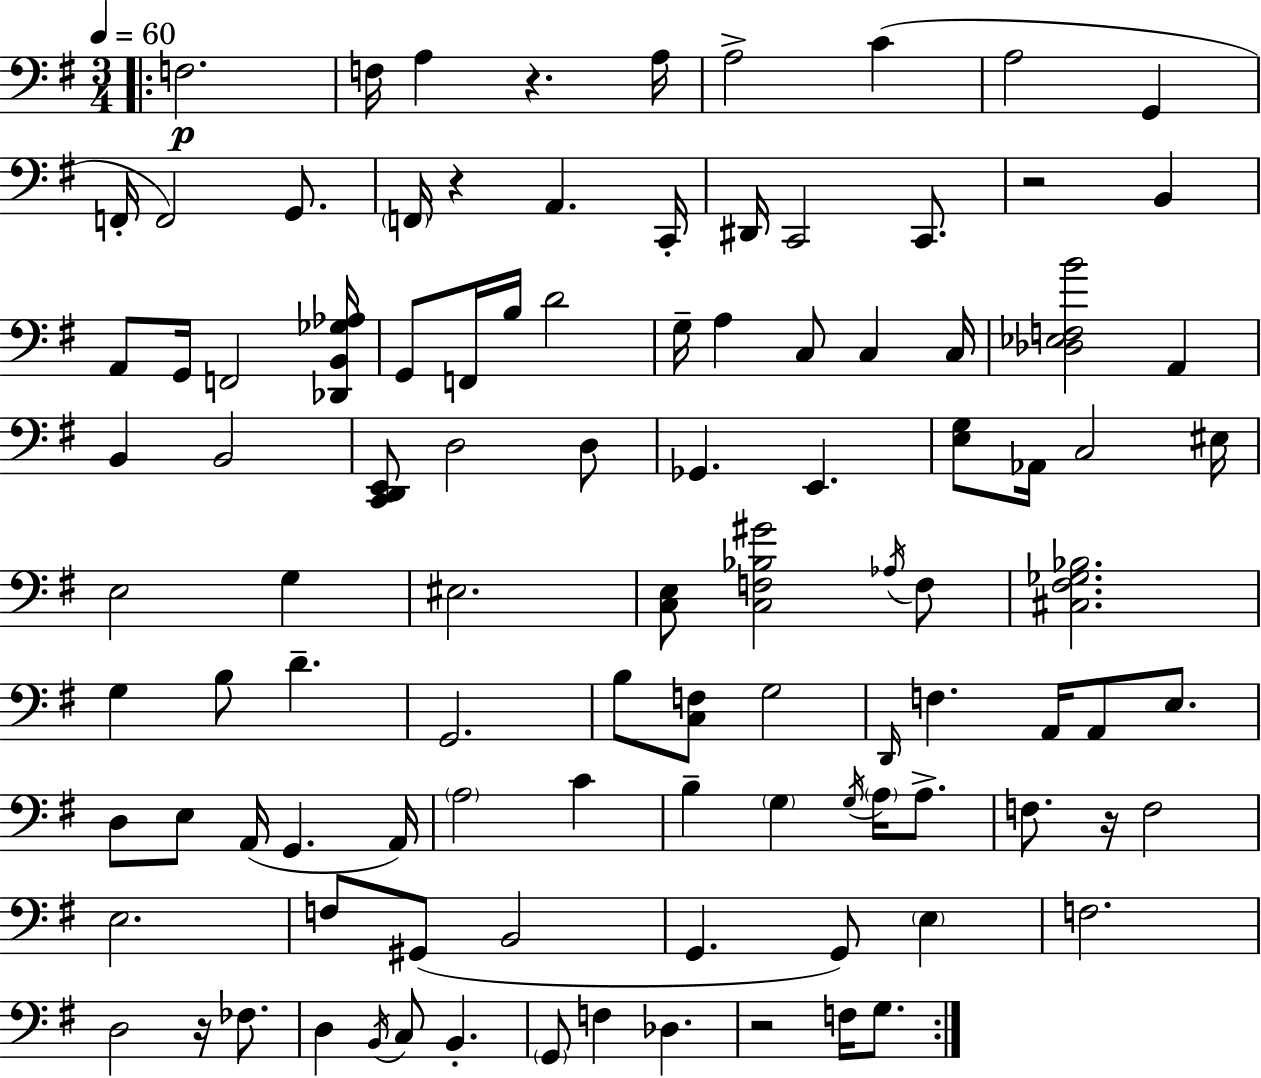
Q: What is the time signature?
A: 3/4